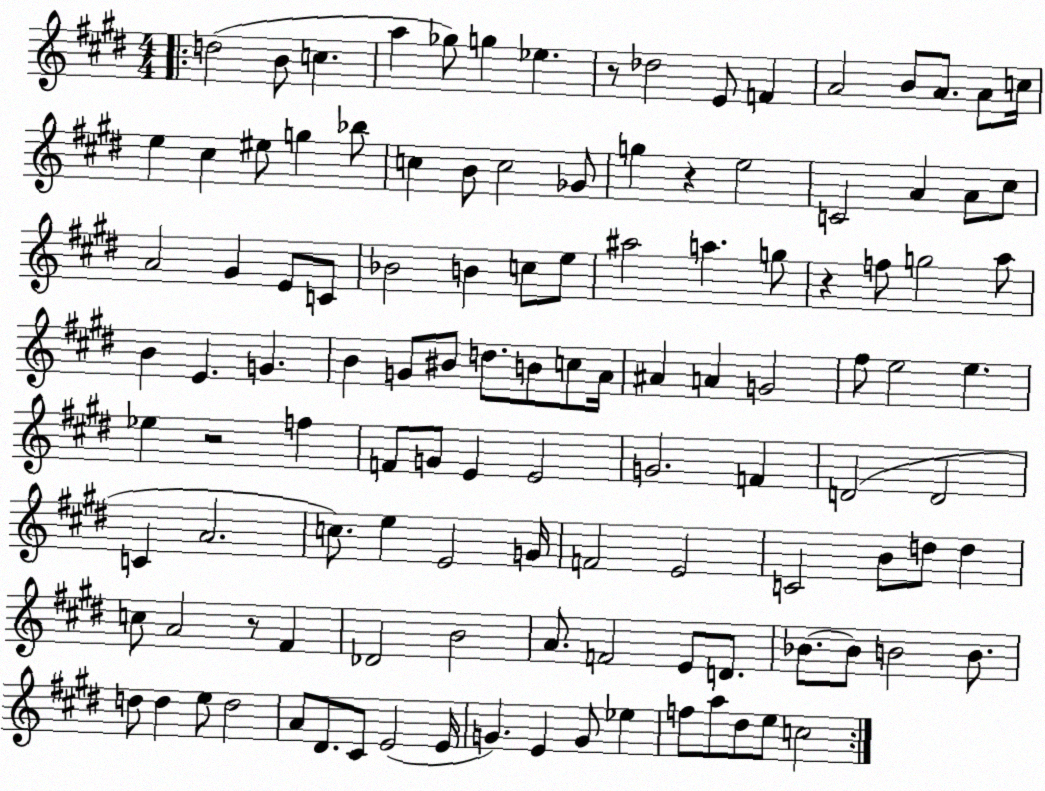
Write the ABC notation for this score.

X:1
T:
M:4/4
L:1/8
K:E
|: (=d4 B =c3 | a2 _g) =g2 _e3 | z _d4 E =F2 | A4 B A3/2 A =c/2 |
e2 c2 ^e =g2 _b | =c2 B =c4 _G | =g2 z2 e4 | =C4 A2 A ^c |
A4 G2 E =C | _B4 =B2 =c e | ^a4 =a3 =g | z2 =f =g4 a |
B2 E3 =G3 | B2 =G ^B =d3/2 =B =c A/2 | ^A2 =A2 =G4 | f e4 e3 |
_e2 z4 =f2 | =F =G E2 E4 | =G6 =F2 | (=D4 =D4 |
=C2 A6 | =c3/2) e2 E4 =G/2 | =F4 E4 | =C4 B =d =d2 |
=c A4 z F2 | _D4 B4 | A3/2 =F4 E =D3/2 | _B3/2- _B =B4 =B3/2 |
=d =d2 e =d4 | A D3/2 C (E4 E/2 | =G3) E2 =G _e2 | =f a d e =c4 :|